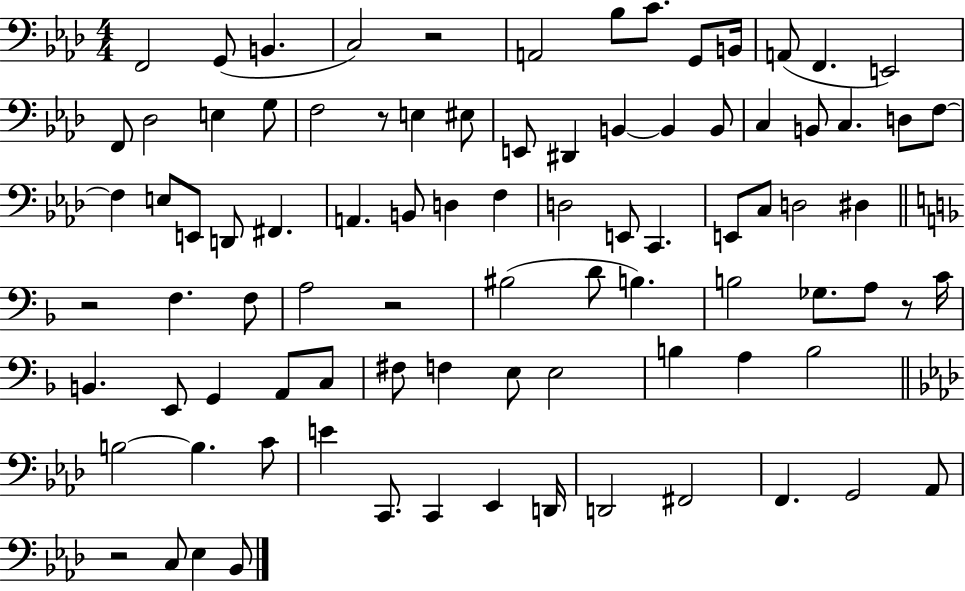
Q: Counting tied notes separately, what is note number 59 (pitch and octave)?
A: A2